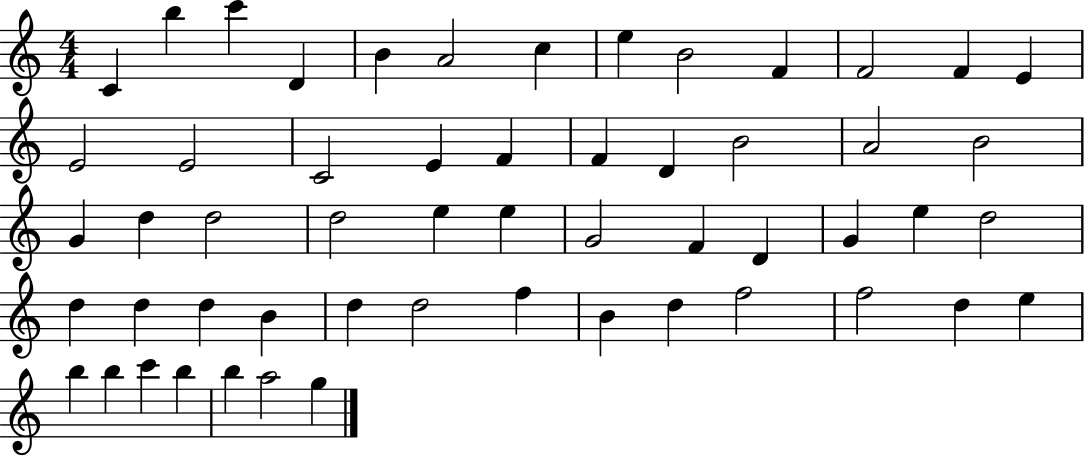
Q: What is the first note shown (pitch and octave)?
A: C4